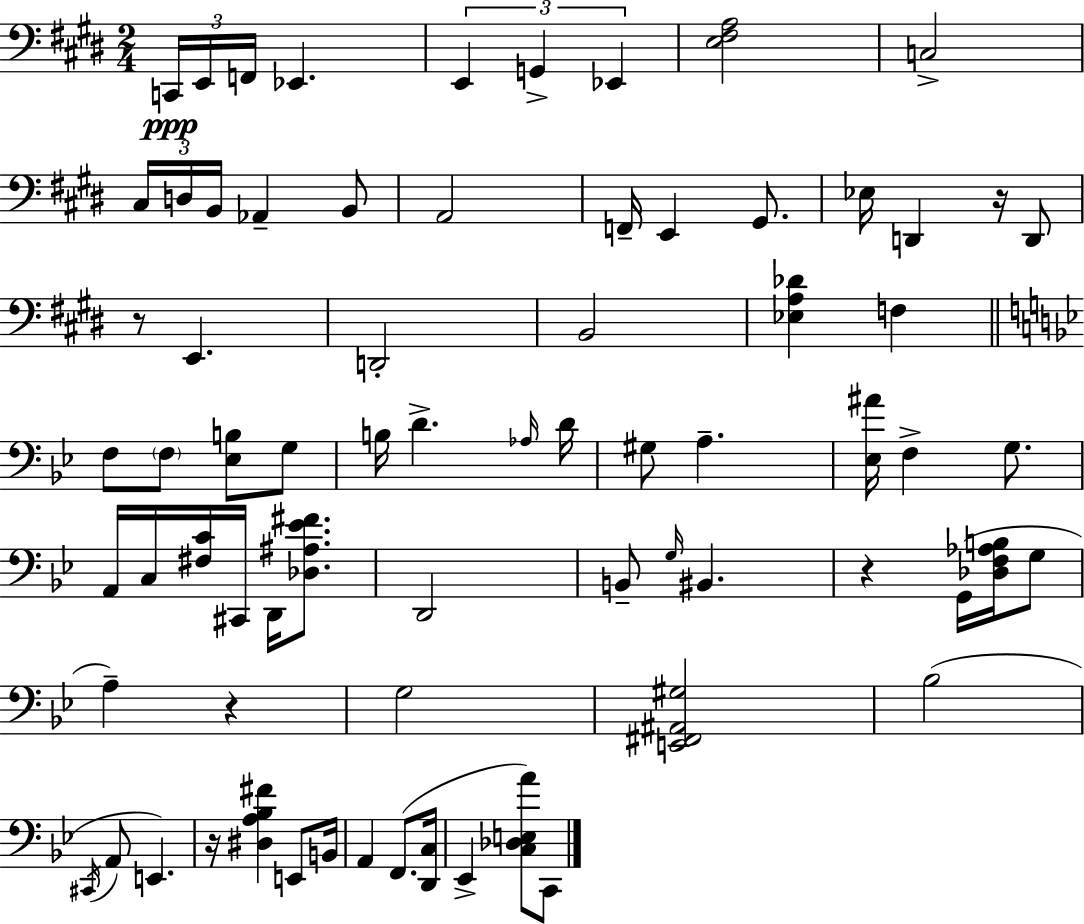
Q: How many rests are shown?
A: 5